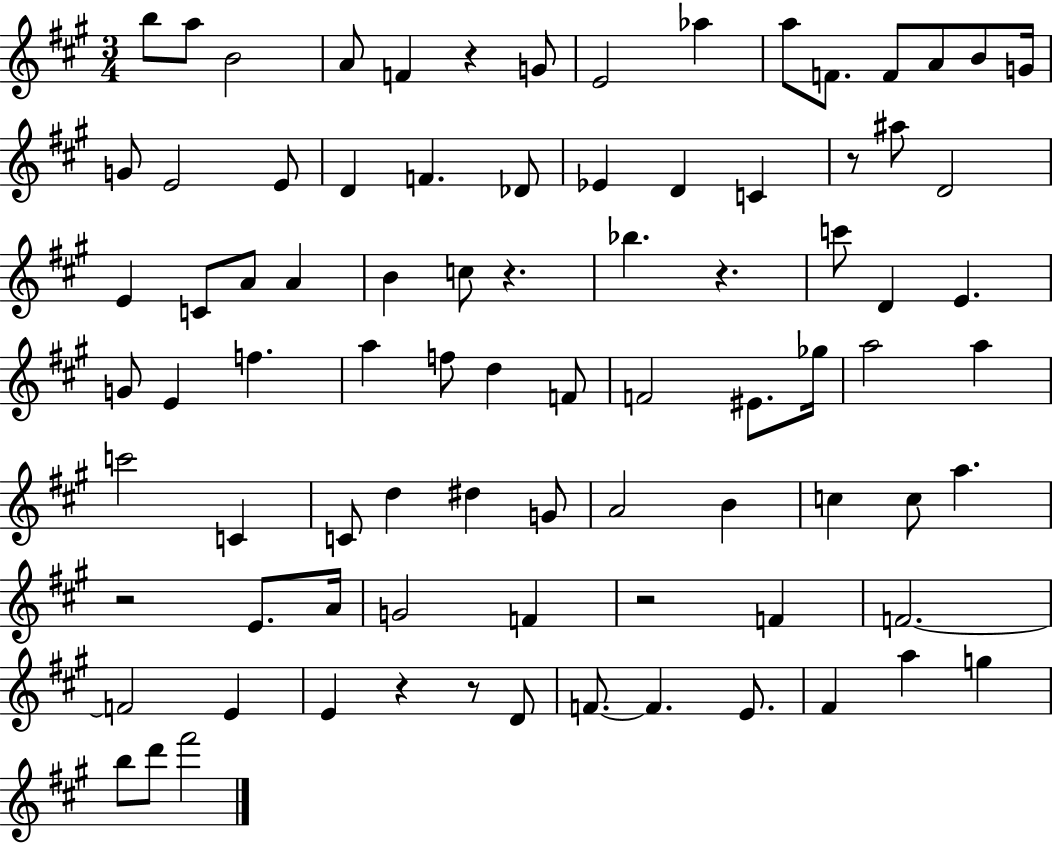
X:1
T:
M:3/4
L:1/8
K:A
b a B4 | A =F2 z2 =G | E4 _a2 | a =F3/2 =F A B =G/2 |
=G E4 E | D2 =F3 _D | _E2 D2 =C2 | z ^a D4 |
E2 =C A A2 | B2 =c z3 | _b3 z3 | =c' D2 E3 |
=G E2 =f3 | a2 =f d2 =F | =F4 ^E3/2 _g/2 | a4 a2 |
=c'4 =C2 | =C d2 ^d2 =G | A4 B2 | =c2 =c a3 |
z4 E3/2 A/2 | =G4 =F2 | z4 =F2 | =F6- |
=F4 E2 | E2 z2 z D | =F3/2- =F3 E3/2 | F2 a2 =g2 |
b d' f'4 |]